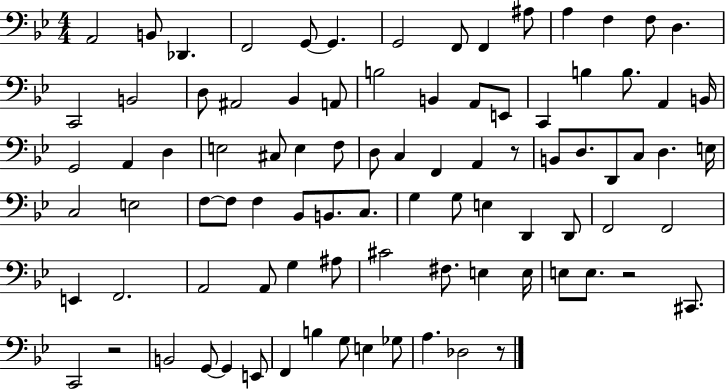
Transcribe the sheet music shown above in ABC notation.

X:1
T:
M:4/4
L:1/8
K:Bb clef=bass
A,,4 =B,, _D,,3 | F,,4 G,,- G,,3 | G,,4 F,, F,,2 ^A, | A,2 F,2 F, D,3 |
C,,4 =B,,4 | D, ^A,,4 B,,2 =A,, | =B,4 =B,,2 A,, =E,, | C,,2 =B,2 =B,3/2 A,,2 =B,,/2 |
G,,4 A,,2 D,2 | =E,4 ^C, =E,2 F, | D, C,2 F,,2 A,,2 z | =B,, D,3/2 D,, C, D,3 =E,/2 |
C,4 =E,4 | F,- F, F,2 B,, =B,,3/2 C,3/2 | G,2 G, =E,2 D,,2 D,, | F,,4 F,,4 |
=E,,2 F,,6 | A,,4 A,, G,2 ^A, | ^C4 ^F,3/2 =E,2 =E,/2 | =E, =E,3/2 z4 ^C,,3/2 |
C,,4 z4 | =B,,4 G,,- G,,2 =E,, | F,,2 =B,2 G, =E,2 _G, | A,3 _D,4 z |]